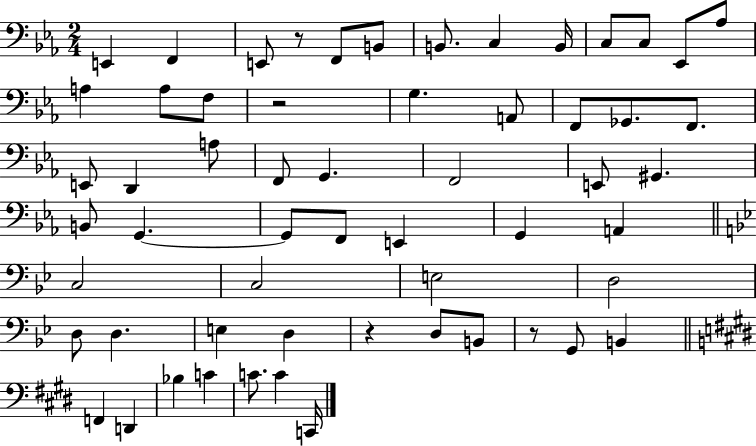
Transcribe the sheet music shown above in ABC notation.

X:1
T:
M:2/4
L:1/8
K:Eb clef=bass
=E,,2 F,,2 | =E,, z F,, =B,, | =B,,3/2 C,2 =B,,/2 | C, C, E,, A, |
=A,2 =A, F, | z4 | G,3 =A,, | F,, _G,,3/2 F,,3/2 |
=E,, D,,2 =A, | F,, G,,3 | F,,4 | =E,, ^G,,3 |
=B,, G,,3- | G,, F,, =E,,2 | G,,2 =A,,2 ||
K:Bb clef=bass
C,4 | C,4 | =E,4 | D,4 |
D, D,3 | =E,2 D,2 | z2 D, =B,, | z G,, =B,,2 ||
K:E clef=bass
=F,,2 =D,,2 | _B,2 =C2 | =C3/2 =C2 =C,,/2 |]